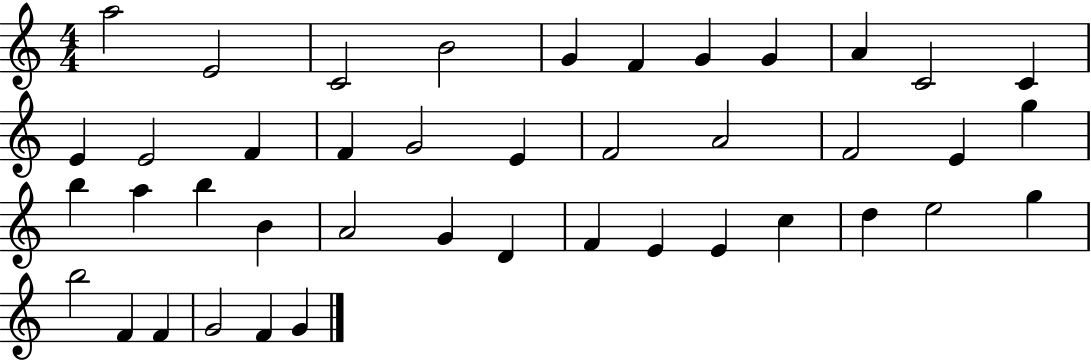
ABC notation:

X:1
T:
M:4/4
L:1/8
K:C
a4 E4 | C4 B4 | G2 F2 G2 G2 | A2 C4 C2 |
E2 E4 F2 | F2 G4 E2 | F4 A4 | F4 E2 g2 |
b2 a2 b2 B2 | A4 G2 D2 | F2 E2 E2 c2 | d2 e4 g2 |
b4 F2 F2 | G4 F2 G2 |]